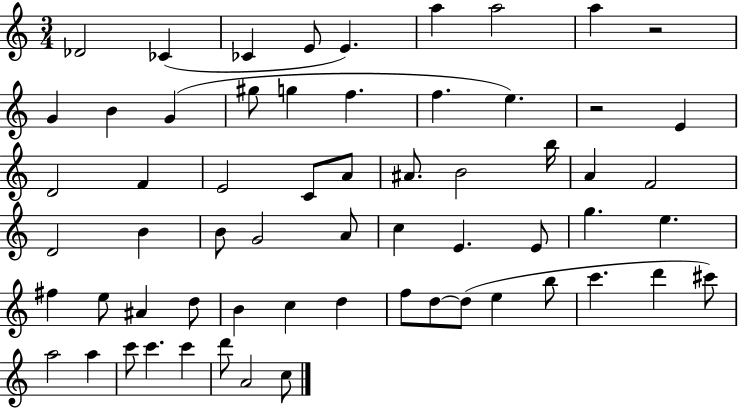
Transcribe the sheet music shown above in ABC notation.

X:1
T:
M:3/4
L:1/8
K:C
_D4 (_C2 | _C2 E E3) | a2 a4 | a2 z4 |
G2 B2 (G2 | ^g =g2 f3 | f3 e3) | z4 E2 |
D4 F2 | E4 C A | ^A3/2 B4 b/2 | A2 F4 |
D4 B2 | B G4 A | c2 E3 E | g3 e3 |
^f2 e ^A2 d | B2 c2 d2 | f d- (d e2 b | c'3 d'2 ^c') |
a4 a2 | c' c'3 c'2 | d' A4 c |]